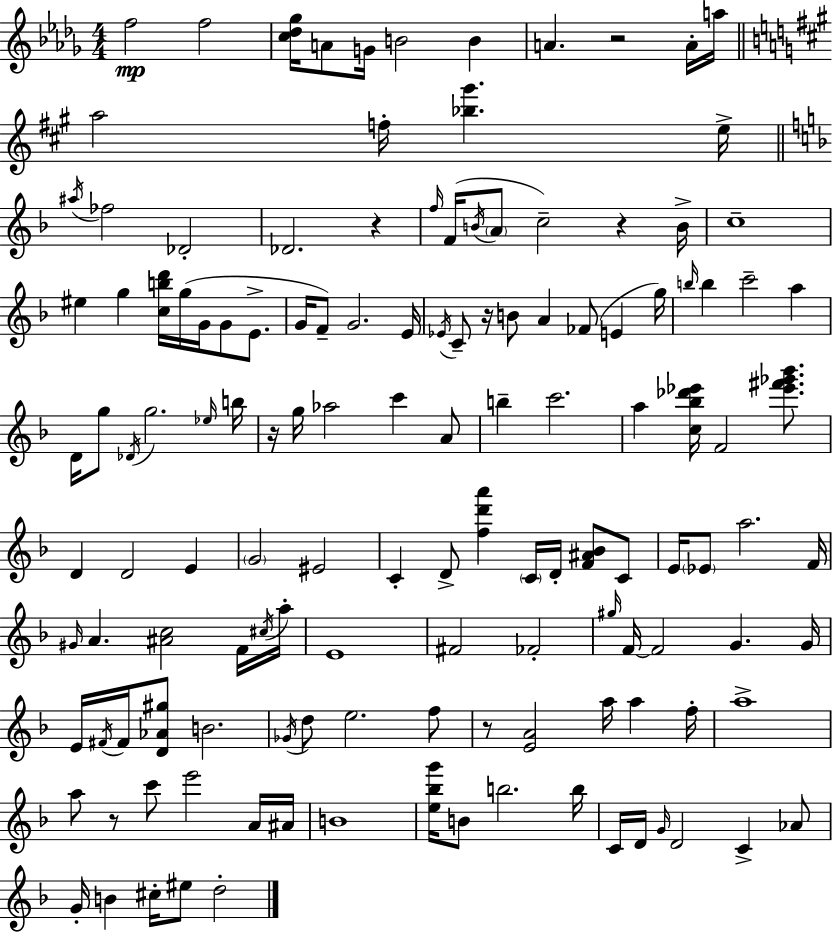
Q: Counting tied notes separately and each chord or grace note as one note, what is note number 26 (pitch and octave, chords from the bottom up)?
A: E#5